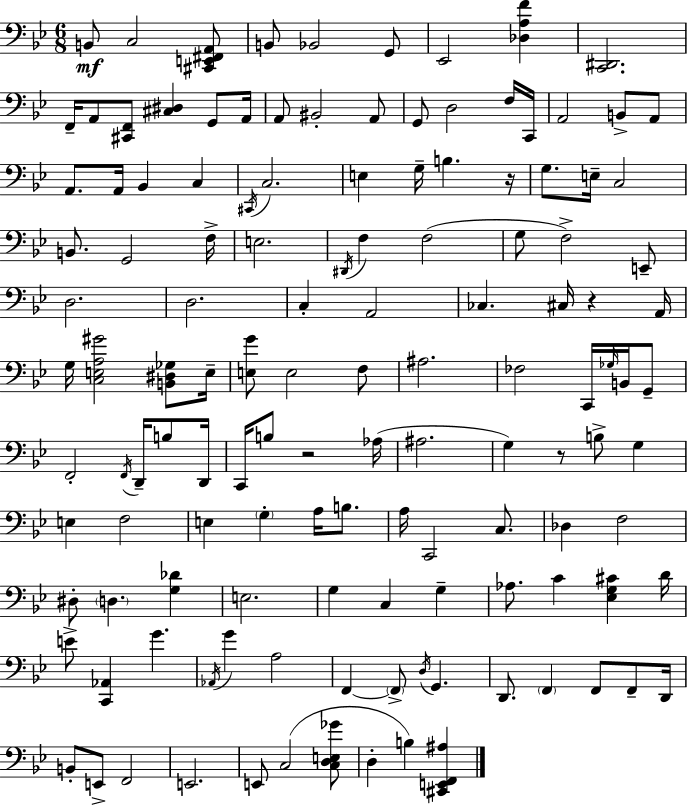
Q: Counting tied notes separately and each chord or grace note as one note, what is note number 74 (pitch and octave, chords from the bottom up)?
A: B3